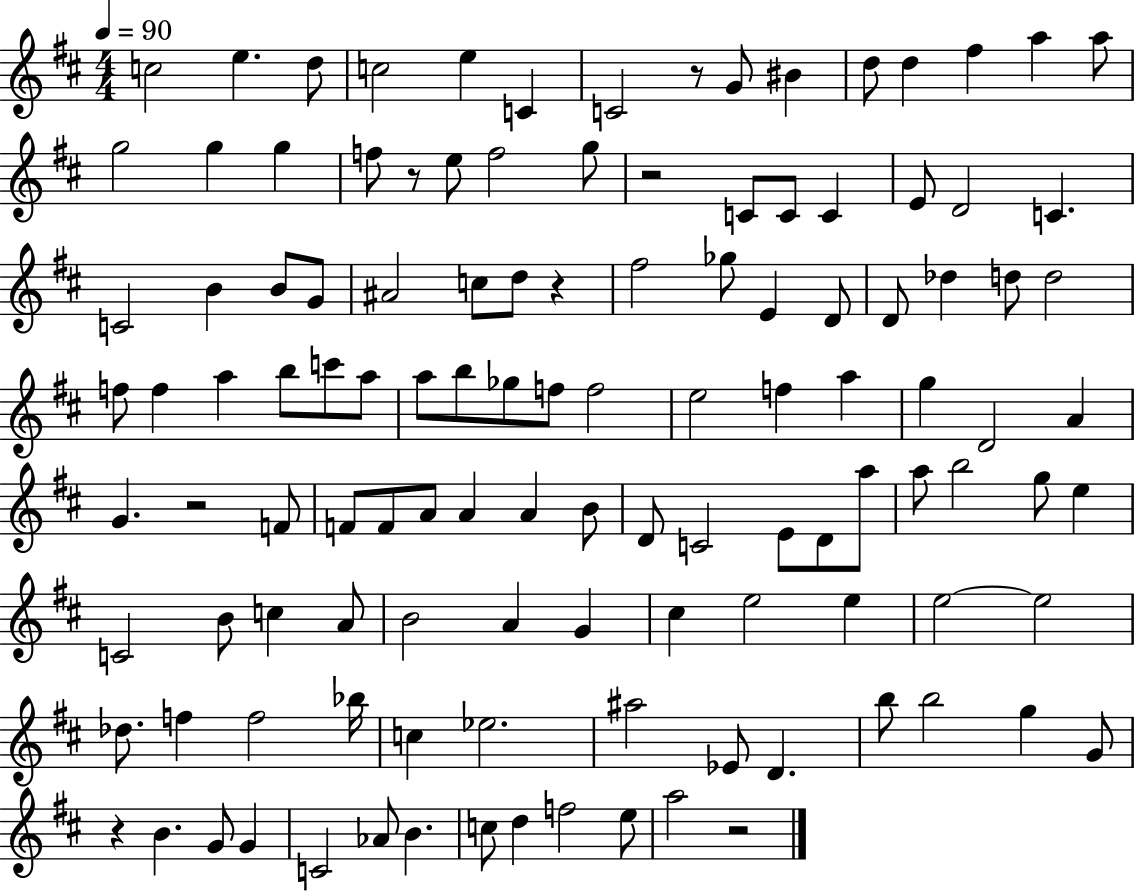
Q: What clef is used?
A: treble